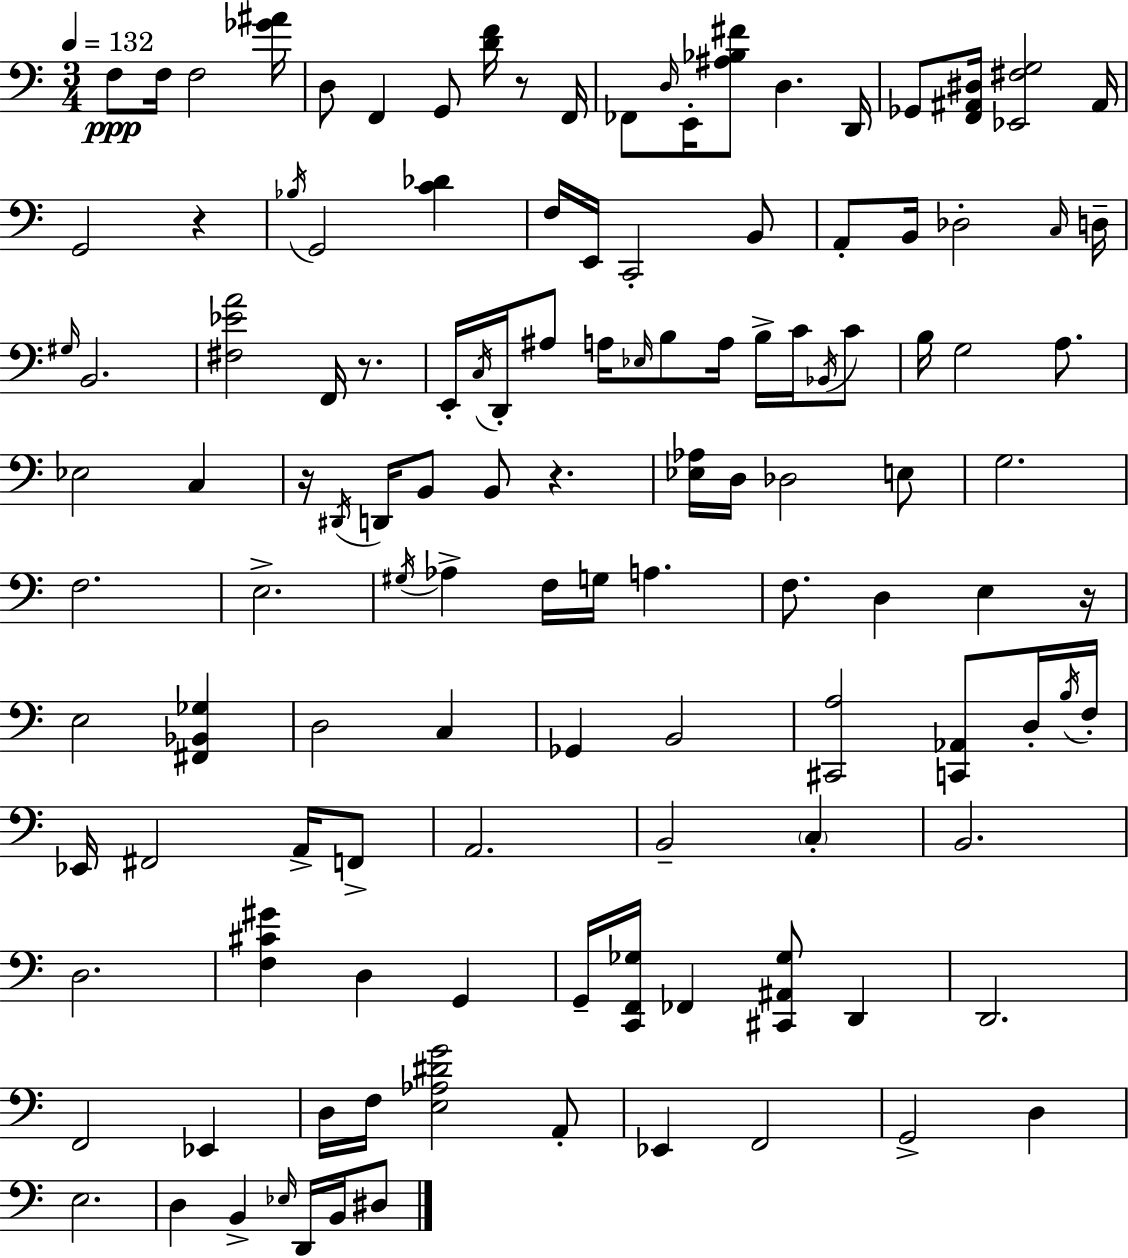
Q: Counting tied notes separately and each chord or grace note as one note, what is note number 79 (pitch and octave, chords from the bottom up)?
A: [C#2,A3]